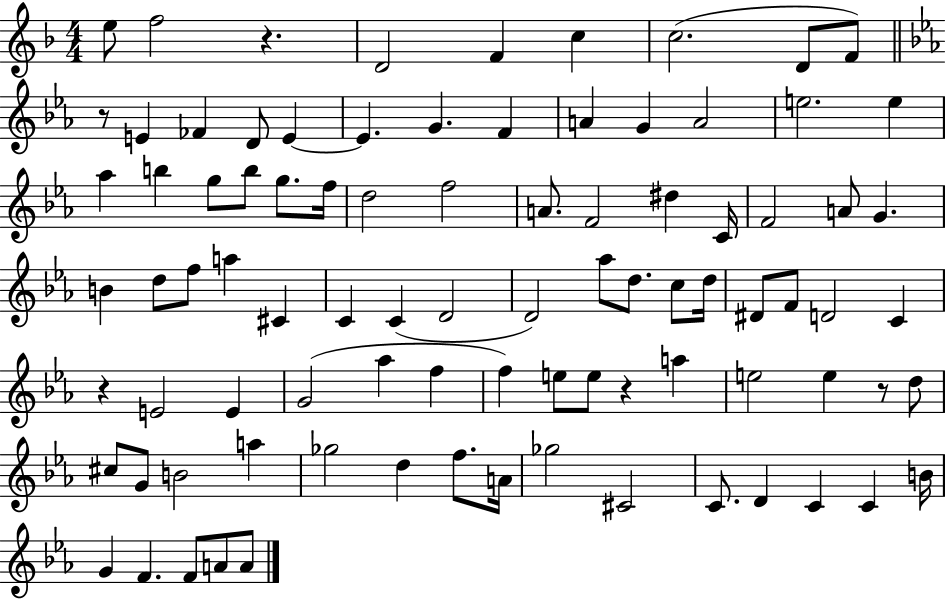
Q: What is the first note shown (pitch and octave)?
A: E5